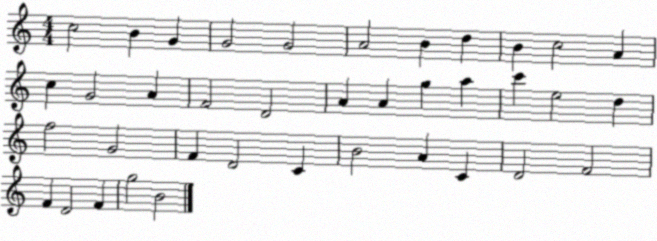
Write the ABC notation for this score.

X:1
T:
M:4/4
L:1/8
K:C
c4 B2 G2 | G4 G4 | A4 B2 d2 | B2 c4 A2 |
c2 G4 A2 | F4 D4 | A2 A2 g2 a2 | c'2 e4 d2 |
f4 G4 | F2 D4 C2 | B4 A2 C2 | D4 F4 |
F2 D4 F2 | g4 B4 |]